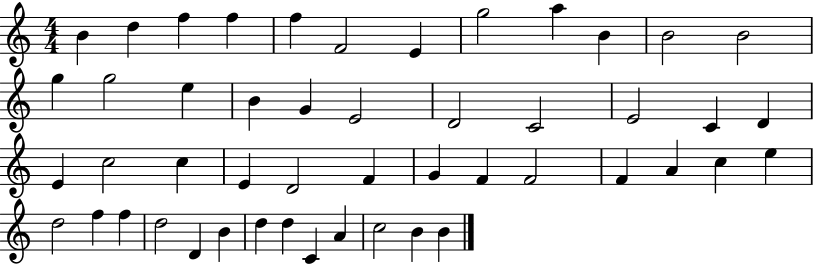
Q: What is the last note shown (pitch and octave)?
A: B4